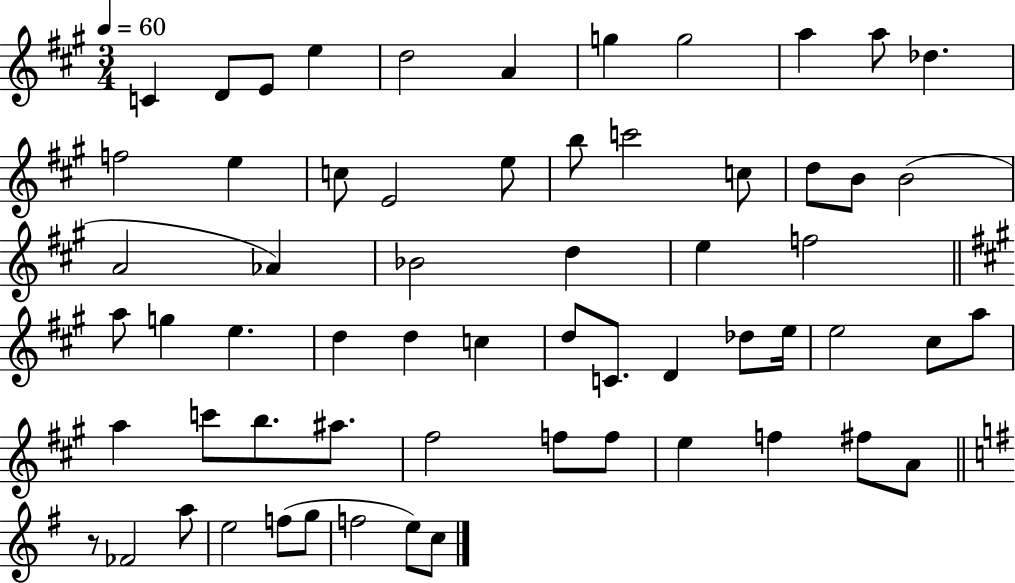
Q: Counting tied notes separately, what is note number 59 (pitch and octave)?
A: F5